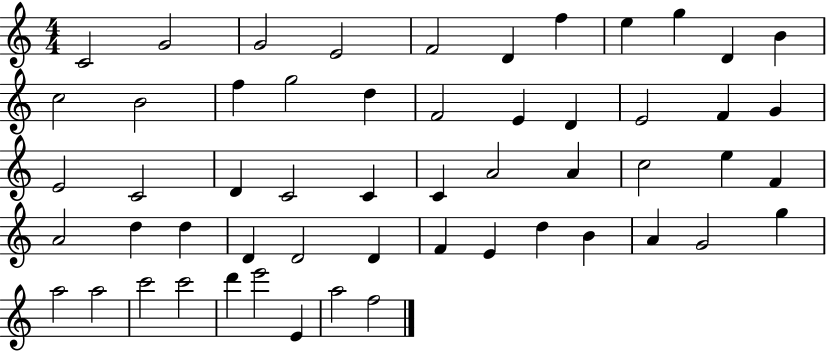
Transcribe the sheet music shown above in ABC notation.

X:1
T:
M:4/4
L:1/8
K:C
C4 G4 | G4 E4 | F4 D2 f2 | e2 g2 D2 B2 |
c4 B4 | f2 g4 d2 | F4 E2 D2 | E4 F2 G2 |
E4 C4 | D2 C4 C2 | C2 A4 A2 | c4 e2 F2 |
A4 d2 d2 | D2 D4 D2 | F2 E2 d2 B2 | A2 G4 g2 |
a4 a4 | c'4 c'4 | d'2 e'4 E2 | a4 f4 |]